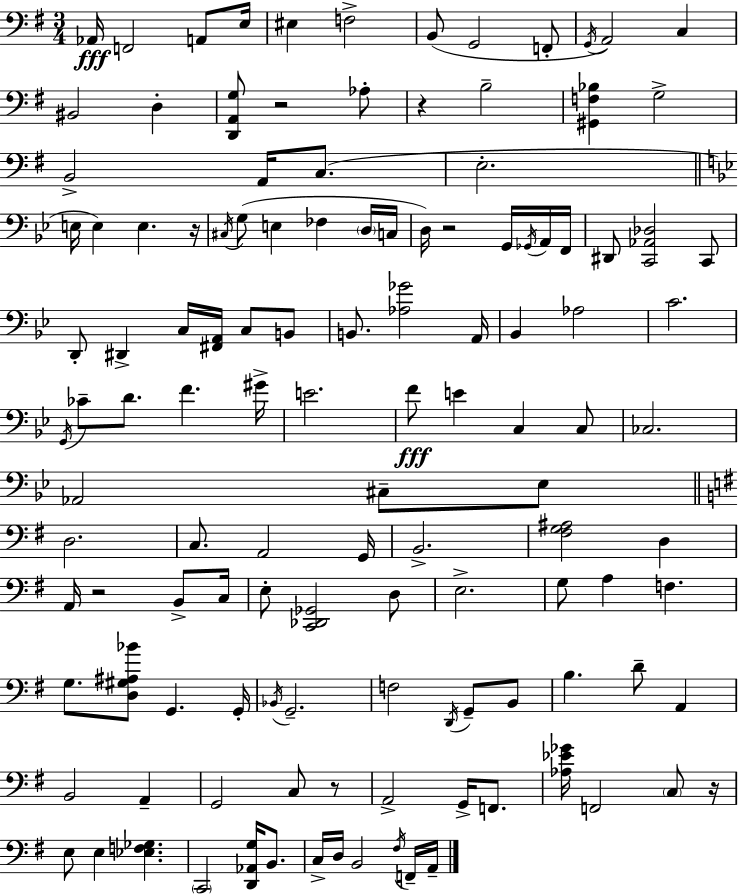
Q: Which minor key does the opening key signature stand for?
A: E minor